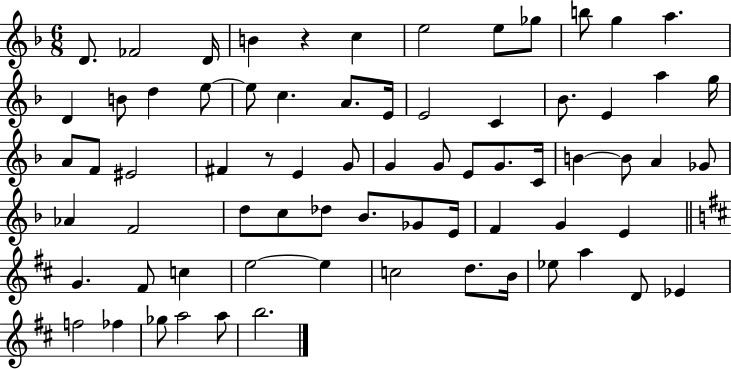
X:1
T:
M:6/8
L:1/8
K:F
D3/2 _F4 D/2 | =B2 z2 c2 | e4 e _g | =b g2 a3 |
D2 =B d2 e- | e c3 A3/2 E/2 | E4 C2 | B3/2 E2 a2 g/2 |
A F ^E4 | ^F2 z E2 G | G2 G E G3/2 C/2 | =B2- =B A2 _G |
_A2 F4 | d c _d B3/2 _G E/2 | F2 G2 E2 ||
K:D
G3 F =c2 | e4- e2 | =c4 d3/2 B/2 | _e a2 D _E2 |
=f4 _f2 | _g a4 a | b6 |]